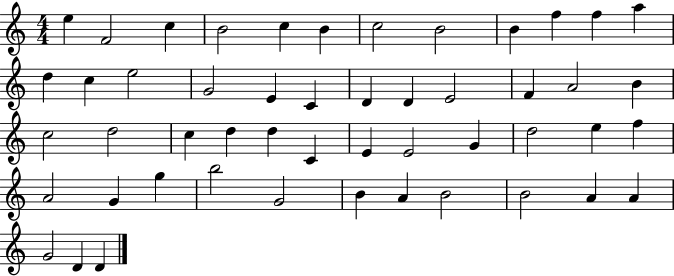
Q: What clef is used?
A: treble